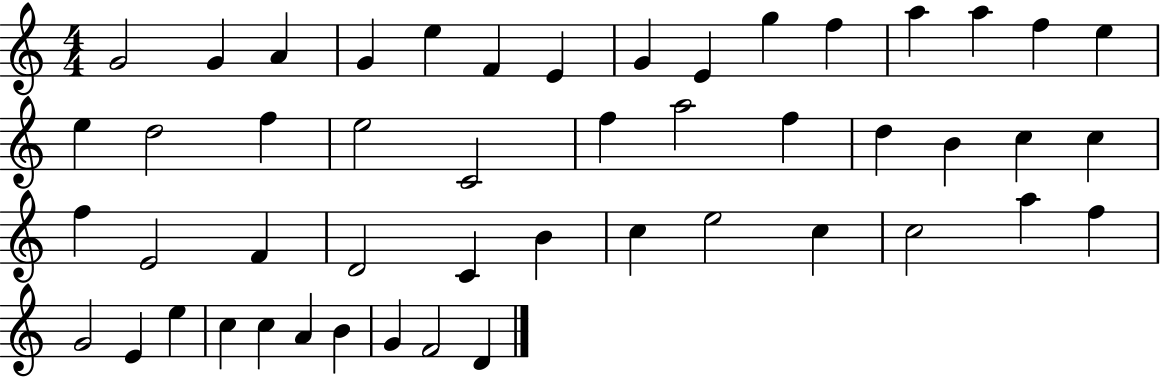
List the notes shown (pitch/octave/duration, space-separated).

G4/h G4/q A4/q G4/q E5/q F4/q E4/q G4/q E4/q G5/q F5/q A5/q A5/q F5/q E5/q E5/q D5/h F5/q E5/h C4/h F5/q A5/h F5/q D5/q B4/q C5/q C5/q F5/q E4/h F4/q D4/h C4/q B4/q C5/q E5/h C5/q C5/h A5/q F5/q G4/h E4/q E5/q C5/q C5/q A4/q B4/q G4/q F4/h D4/q